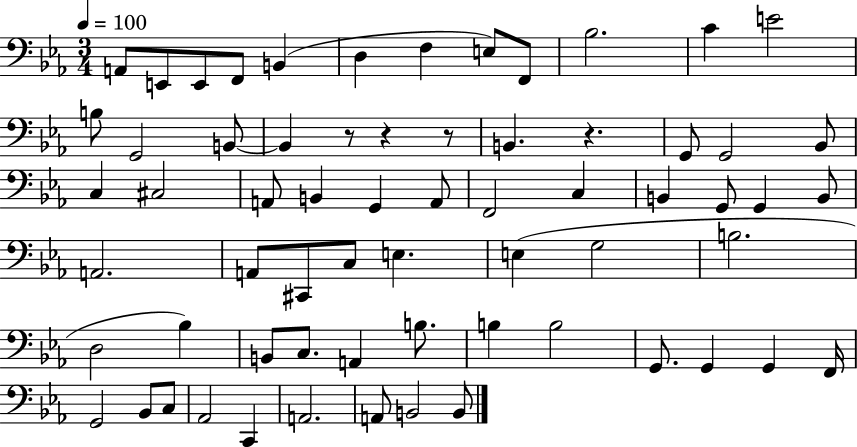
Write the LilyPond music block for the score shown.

{
  \clef bass
  \numericTimeSignature
  \time 3/4
  \key ees \major
  \tempo 4 = 100
  a,8 e,8 e,8 f,8 b,4( | d4 f4 e8) f,8 | bes2. | c'4 e'2 | \break b8 g,2 b,8~ | b,4 r8 r4 r8 | b,4. r4. | g,8 g,2 bes,8 | \break c4 cis2 | a,8 b,4 g,4 a,8 | f,2 c4 | b,4 g,8 g,4 b,8 | \break a,2. | a,8 cis,8 c8 e4. | e4( g2 | b2. | \break d2 bes4) | b,8 c8. a,4 b8. | b4 b2 | g,8. g,4 g,4 f,16 | \break g,2 bes,8 c8 | aes,2 c,4 | a,2. | a,8 b,2 b,8 | \break \bar "|."
}